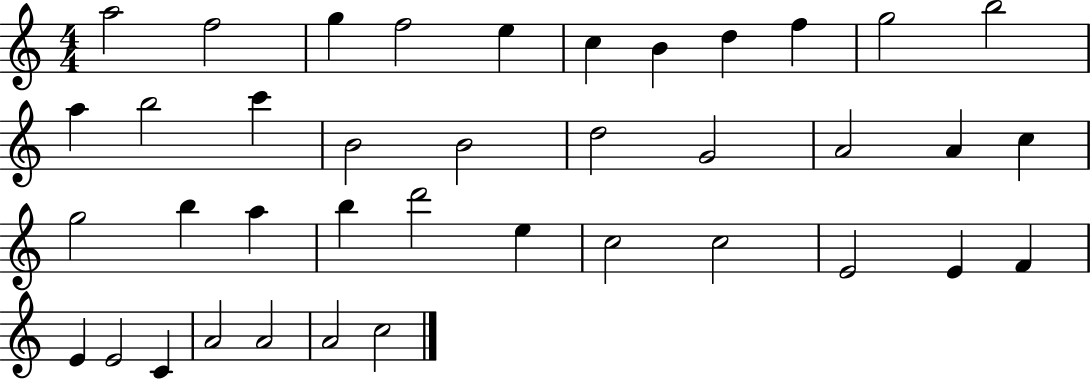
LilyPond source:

{
  \clef treble
  \numericTimeSignature
  \time 4/4
  \key c \major
  a''2 f''2 | g''4 f''2 e''4 | c''4 b'4 d''4 f''4 | g''2 b''2 | \break a''4 b''2 c'''4 | b'2 b'2 | d''2 g'2 | a'2 a'4 c''4 | \break g''2 b''4 a''4 | b''4 d'''2 e''4 | c''2 c''2 | e'2 e'4 f'4 | \break e'4 e'2 c'4 | a'2 a'2 | a'2 c''2 | \bar "|."
}